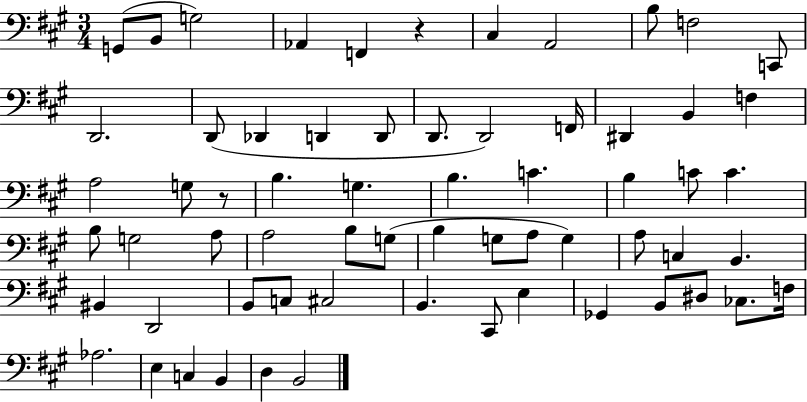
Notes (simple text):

G2/e B2/e G3/h Ab2/q F2/q R/q C#3/q A2/h B3/e F3/h C2/e D2/h. D2/e Db2/q D2/q D2/e D2/e. D2/h F2/s D#2/q B2/q F3/q A3/h G3/e R/e B3/q. G3/q. B3/q. C4/q. B3/q C4/e C4/q. B3/e G3/h A3/e A3/h B3/e G3/e B3/q G3/e A3/e G3/q A3/e C3/q B2/q. B#2/q D2/h B2/e C3/e C#3/h B2/q. C#2/e E3/q Gb2/q B2/e D#3/e Cb3/e. F3/s Ab3/h. E3/q C3/q B2/q D3/q B2/h